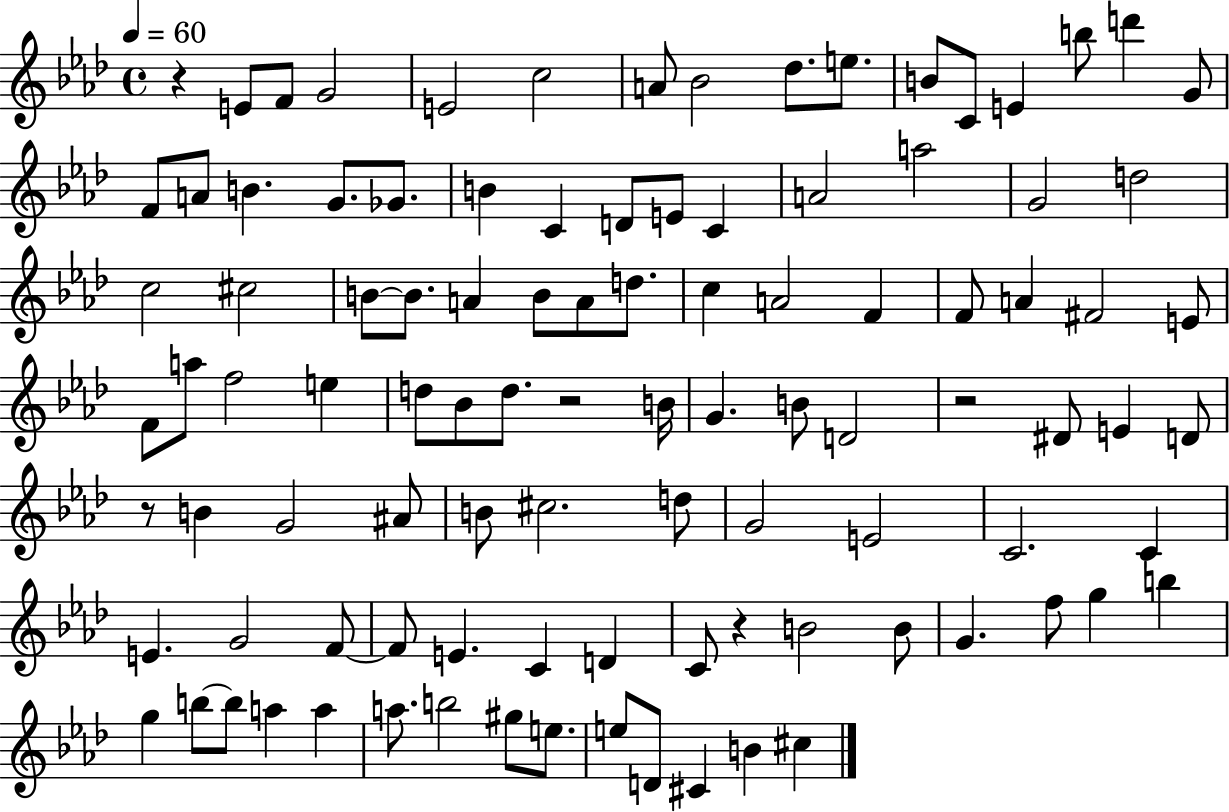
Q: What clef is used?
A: treble